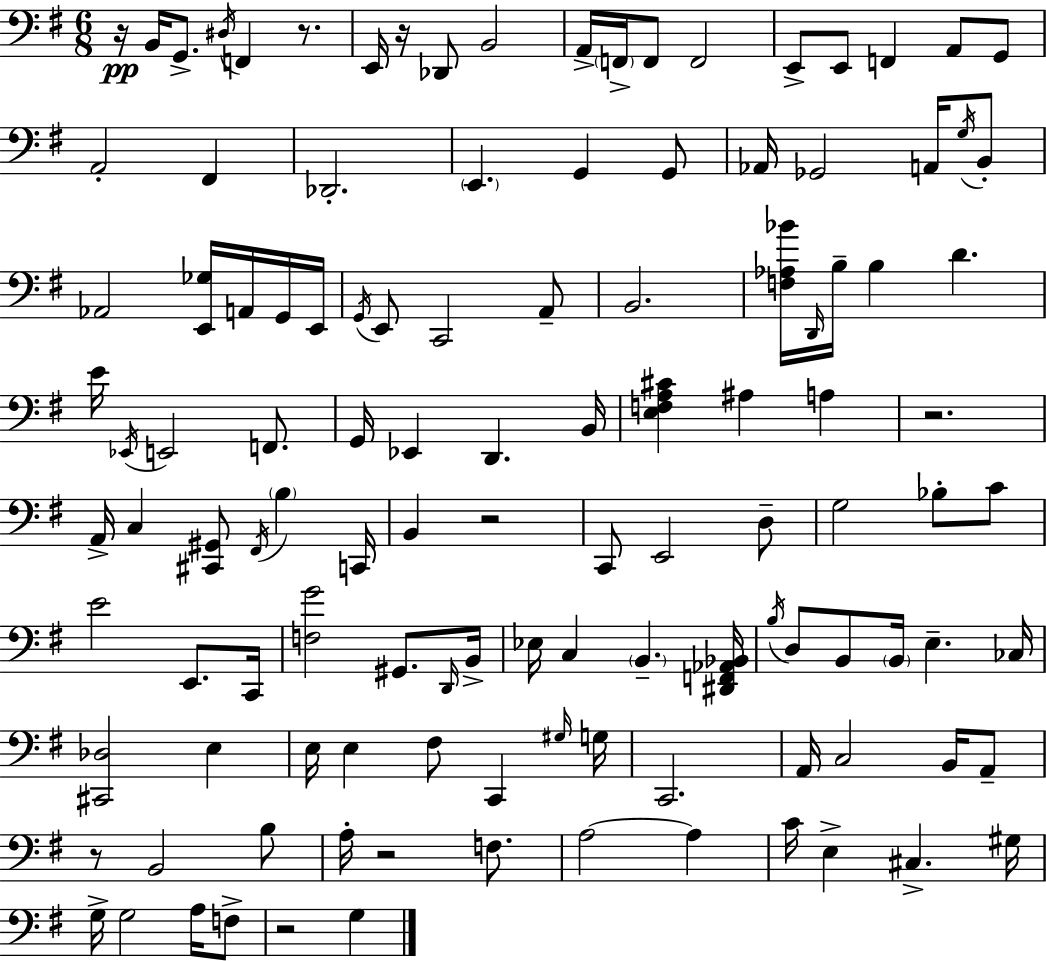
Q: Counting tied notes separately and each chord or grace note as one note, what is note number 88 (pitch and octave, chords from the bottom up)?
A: F#3